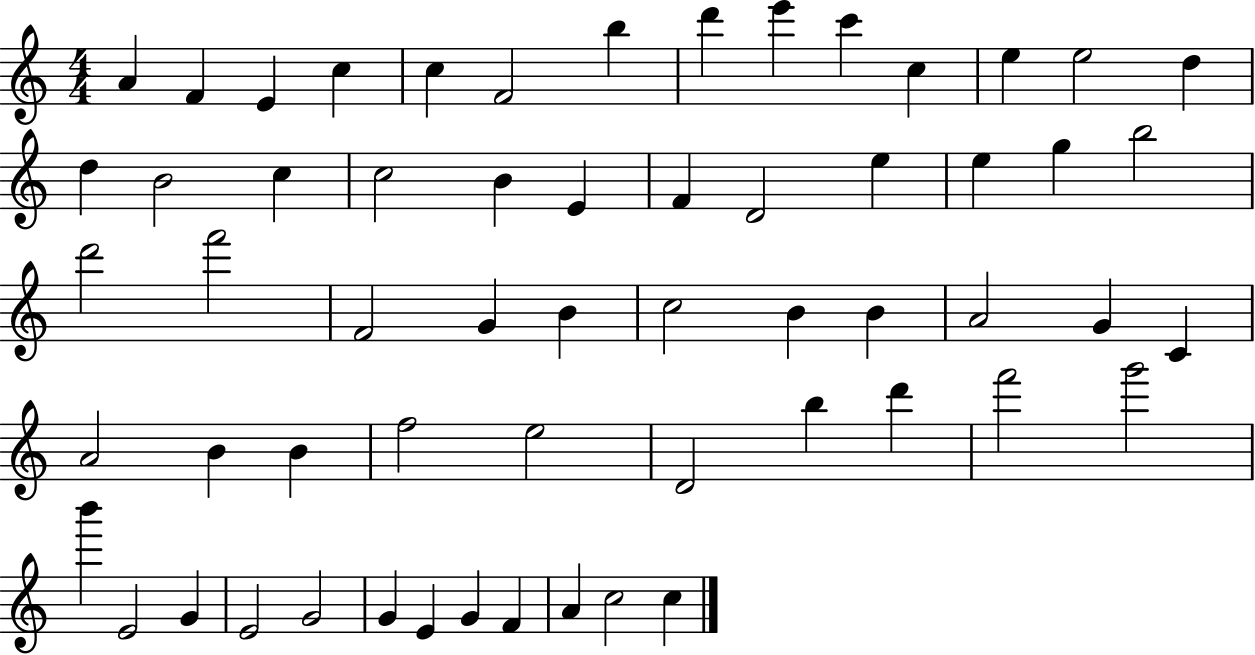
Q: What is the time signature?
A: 4/4